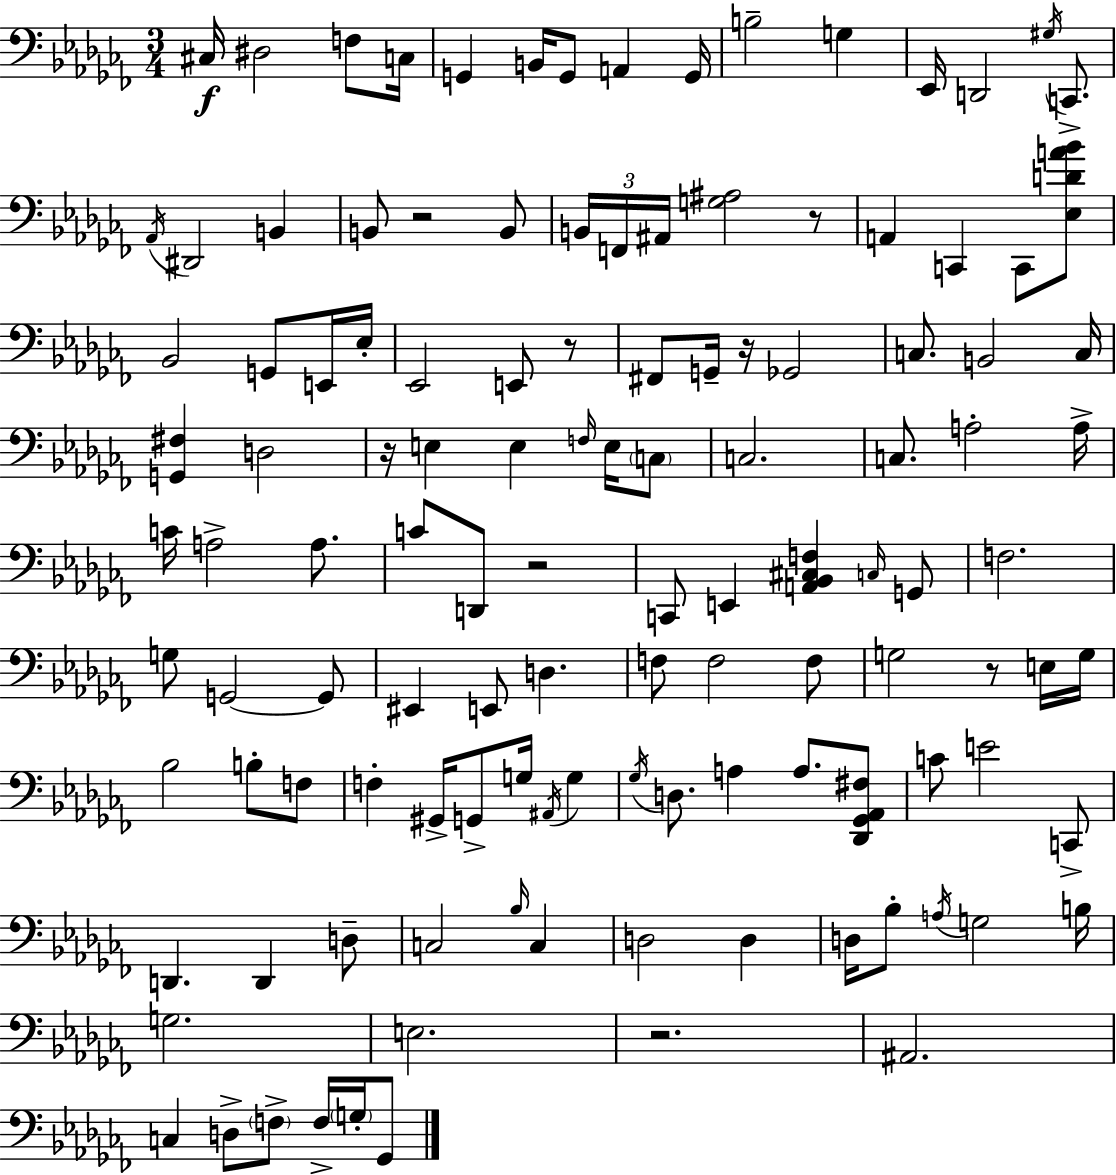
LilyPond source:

{
  \clef bass
  \numericTimeSignature
  \time 3/4
  \key aes \minor
  cis16\f dis2 f8 c16 | g,4 b,16 g,8 a,4 g,16 | b2-- g4 | ees,16 d,2 \acciaccatura { gis16 } c,8.-> | \break \acciaccatura { aes,16 } dis,2 b,4 | b,8 r2 b,8 | \tuplet 3/2 { b,16 f,16 ais,16 } <g ais>2 r8 | a,4 c,4 c,8 <ees d' a' bes'>8 | \break bes,2 g,8 e,16 ees16-. | ees,2 e,8 r8 | fis,8 g,16-- r16 ges,2 | c8. b,2 c16 | \break <g, fis>4 d2 | r16 e4 e4 \grace { f16 } e16 \parenthesize c8 | c2. | c8. a2-. a16-> | \break c'16 a2-> a8. | c'8 d,8 r2 | c,8 e,4 <a, bes, cis f>4 \grace { c16 } g,8 | f2. | \break g8 g,2~ g,8 | eis,4 e,8 d4. | f8 f2 f8 | g2 r8 e16 g16 | \break bes2 b8-. f8 | f4-. gis,16-> g,8-> g16 \acciaccatura { ais,16 } g4 | \acciaccatura { ges16 } d8. a4 a8. <des, ges, aes, fis>8 | c'8 e'2 c,8-> | \break d,4. d,4 d8-- | c2 \grace { bes16 } c4 | d2 d4 | d16 bes8-. \acciaccatura { a16 } g2 b16 | \break g2. | e2. | r2. | ais,2. | \break c4 d8-> \parenthesize f8-> f16-> \parenthesize g16-. ges,8 | \bar "|."
}